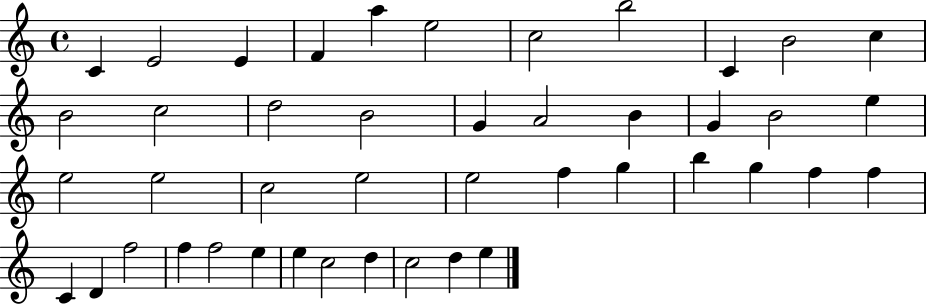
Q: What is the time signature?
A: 4/4